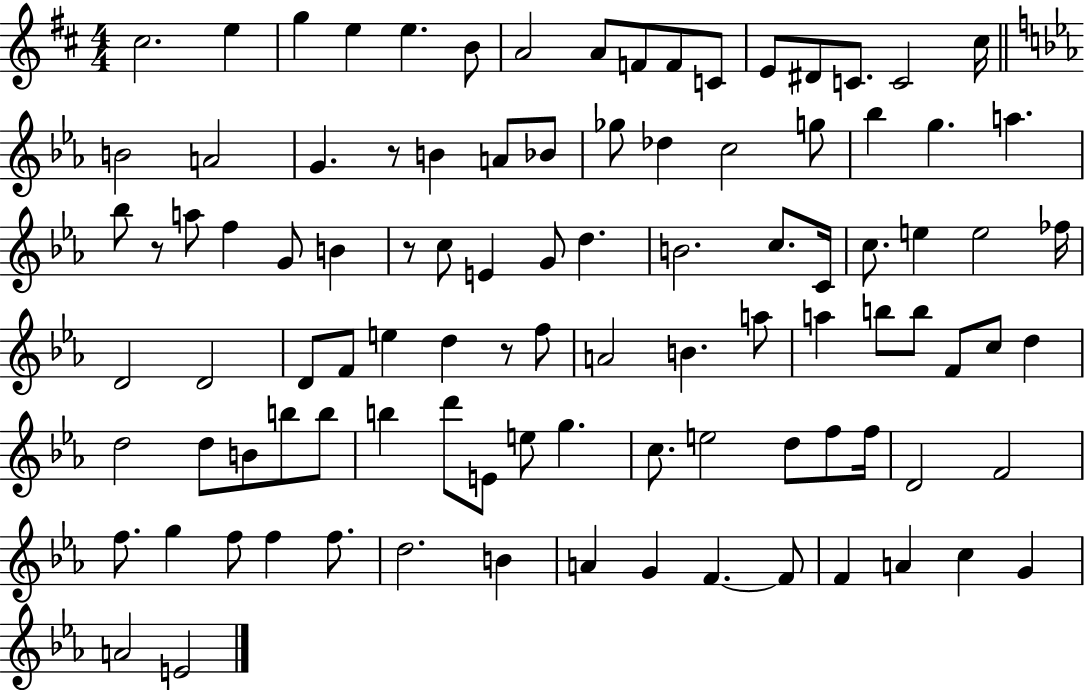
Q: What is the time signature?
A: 4/4